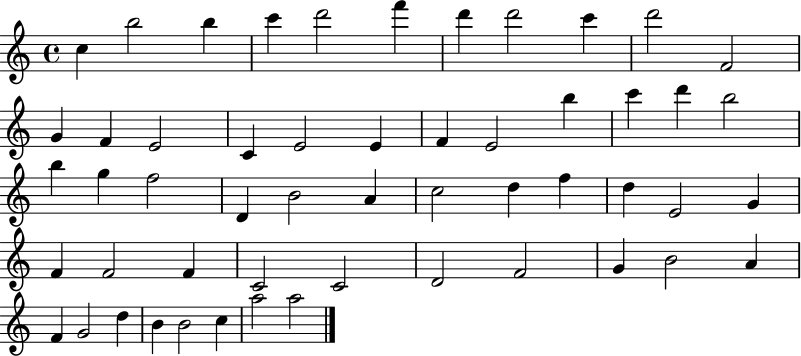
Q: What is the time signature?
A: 4/4